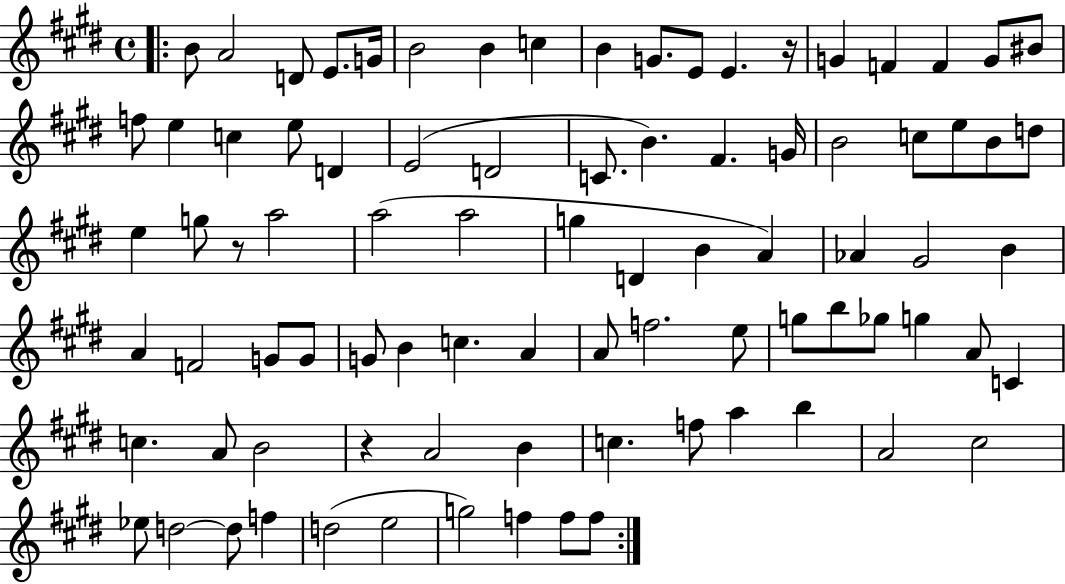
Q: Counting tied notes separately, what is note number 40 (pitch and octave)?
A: D4